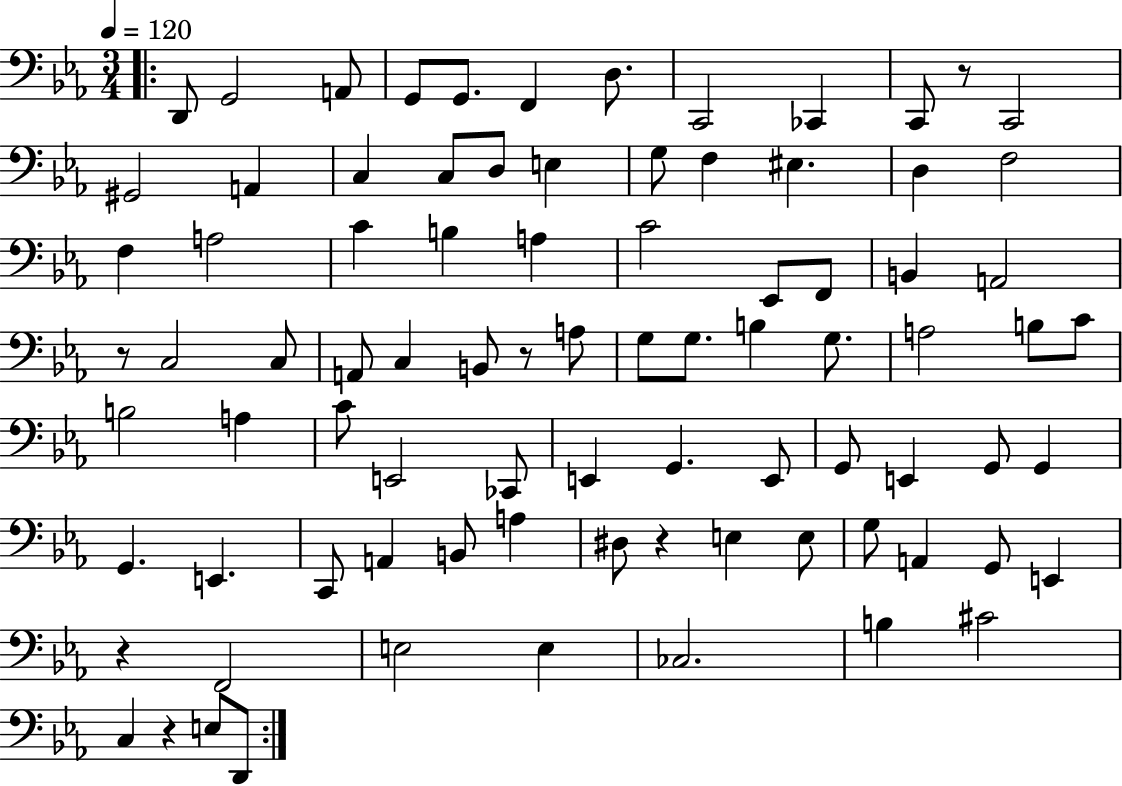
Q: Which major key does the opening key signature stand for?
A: Eb major